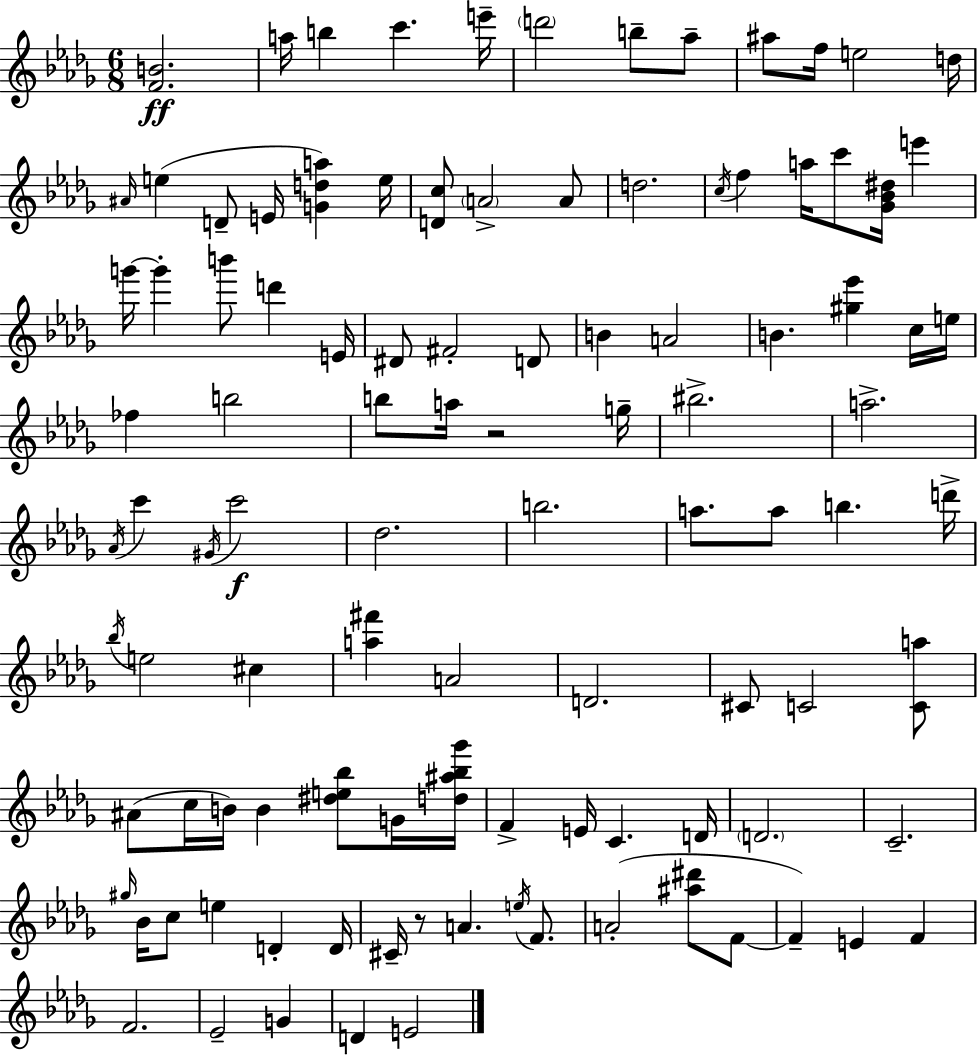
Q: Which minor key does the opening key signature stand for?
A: Bb minor